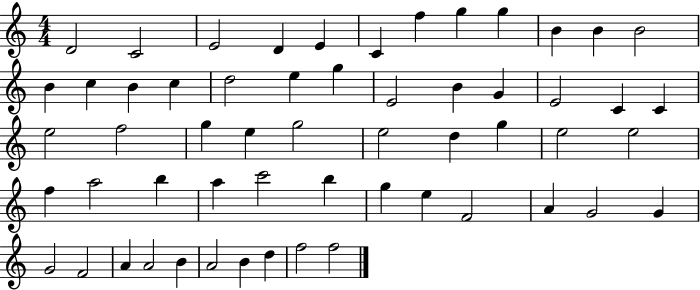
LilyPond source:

{
  \clef treble
  \numericTimeSignature
  \time 4/4
  \key c \major
  d'2 c'2 | e'2 d'4 e'4 | c'4 f''4 g''4 g''4 | b'4 b'4 b'2 | \break b'4 c''4 b'4 c''4 | d''2 e''4 g''4 | e'2 b'4 g'4 | e'2 c'4 c'4 | \break e''2 f''2 | g''4 e''4 g''2 | e''2 d''4 g''4 | e''2 e''2 | \break f''4 a''2 b''4 | a''4 c'''2 b''4 | g''4 e''4 f'2 | a'4 g'2 g'4 | \break g'2 f'2 | a'4 a'2 b'4 | a'2 b'4 d''4 | f''2 f''2 | \break \bar "|."
}